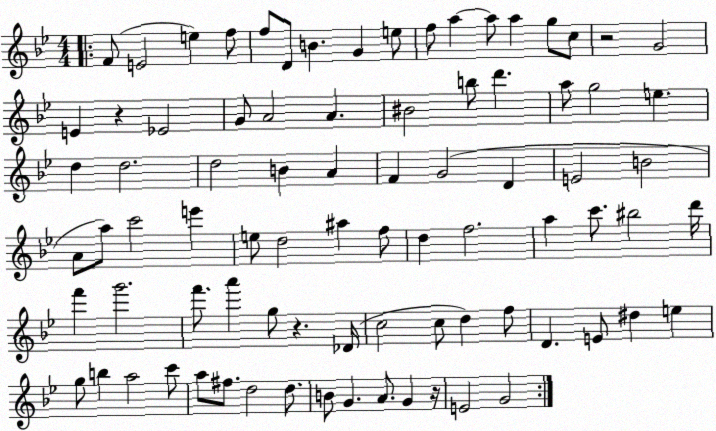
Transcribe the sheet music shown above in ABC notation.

X:1
T:
M:4/4
L:1/8
K:Bb
|: (F =E4 =e2) f | f D =B3 G2 =e | f a2- a a2 g c | z4 G4 |
=E2 z2 _E4 | G A4 A3 | ^B4 =b d'3 | a g4 =e3 |
d2 d6 | d4 =B2 A2 | F2 (G4 D2 | =E4 =B4 |
A a) c'4 =e'2 | =e d4 ^a2 f | d2 f6 | a2 c'3/2 ^b4 d'/2 |
f'2 g'6 | f'3/2 a'2 g z3 (_D/2 | c4 c d2) f | D3 =E ^d2 =e2 |
g =b2 a4 c' | a ^f3/2 d4 d3/2 | =B G3 A3/2 G2 z/2 | =E4 G4 :|